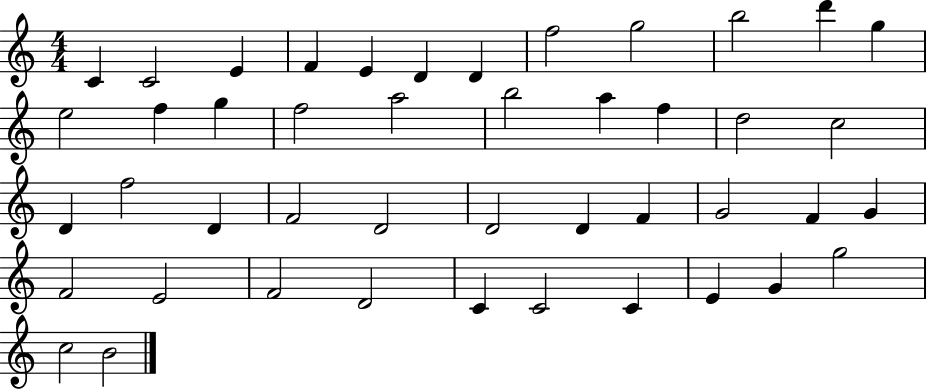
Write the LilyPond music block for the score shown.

{
  \clef treble
  \numericTimeSignature
  \time 4/4
  \key c \major
  c'4 c'2 e'4 | f'4 e'4 d'4 d'4 | f''2 g''2 | b''2 d'''4 g''4 | \break e''2 f''4 g''4 | f''2 a''2 | b''2 a''4 f''4 | d''2 c''2 | \break d'4 f''2 d'4 | f'2 d'2 | d'2 d'4 f'4 | g'2 f'4 g'4 | \break f'2 e'2 | f'2 d'2 | c'4 c'2 c'4 | e'4 g'4 g''2 | \break c''2 b'2 | \bar "|."
}